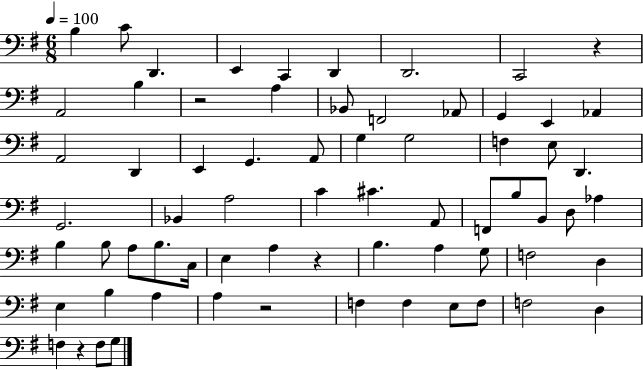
B3/q C4/e D2/q. E2/q C2/q D2/q D2/h. C2/h R/q A2/h B3/q R/h A3/q Bb2/e F2/h Ab2/e G2/q E2/q Ab2/q A2/h D2/q E2/q G2/q. A2/e G3/q G3/h F3/q E3/e D2/q. G2/h. Bb2/q A3/h C4/q C#4/q. A2/e F2/e B3/e B2/e D3/e Ab3/q B3/q B3/e A3/e B3/e. C3/s E3/q A3/q R/q B3/q. A3/q G3/e F3/h D3/q E3/q B3/q A3/q A3/q R/h F3/q F3/q E3/e F3/e F3/h D3/q F3/q R/q F3/e G3/e